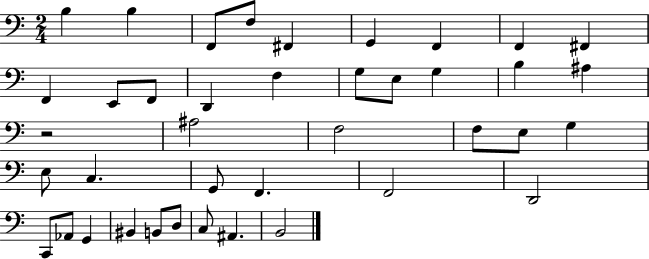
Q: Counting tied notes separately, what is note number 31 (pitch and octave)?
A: C2